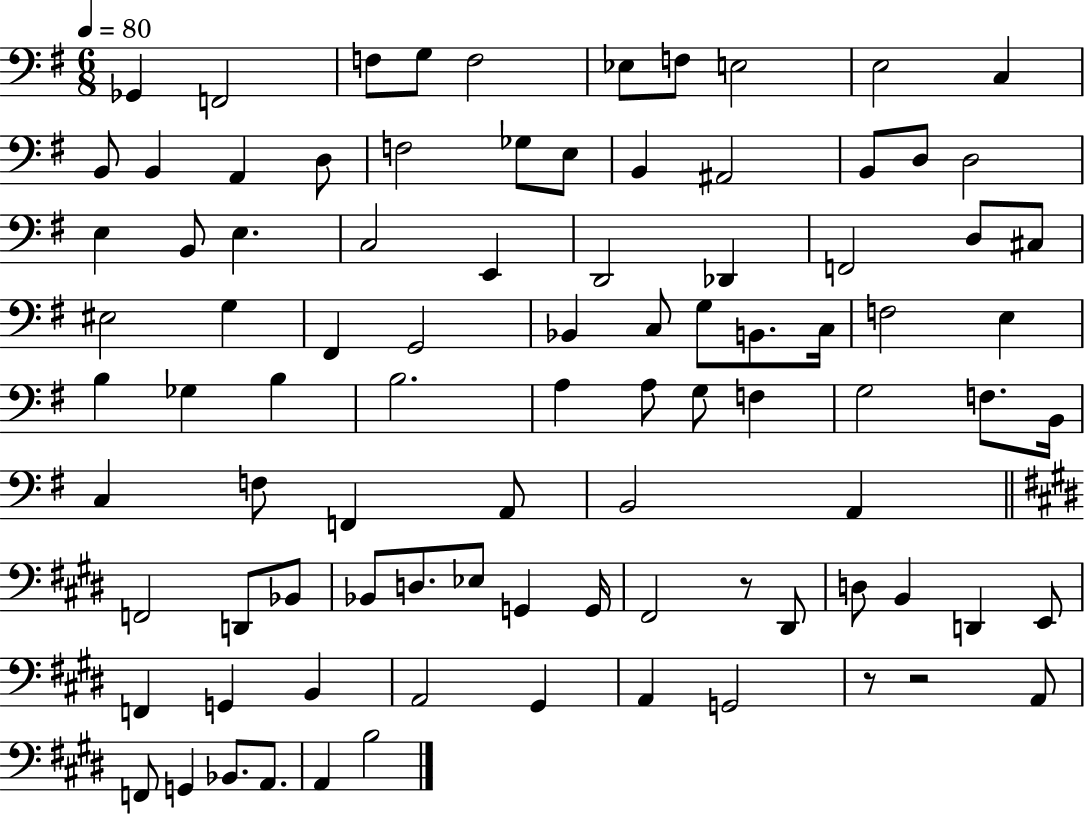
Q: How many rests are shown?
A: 3